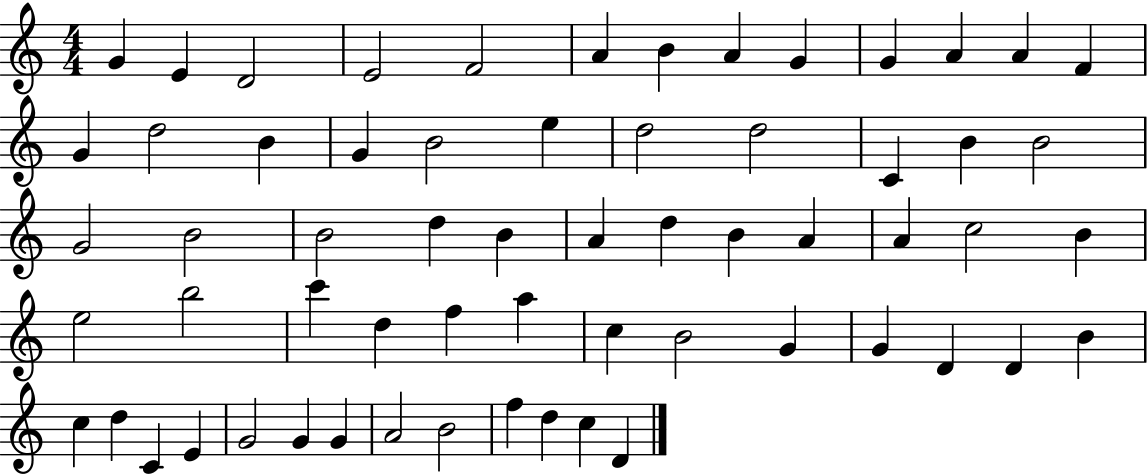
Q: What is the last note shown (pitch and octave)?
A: D4